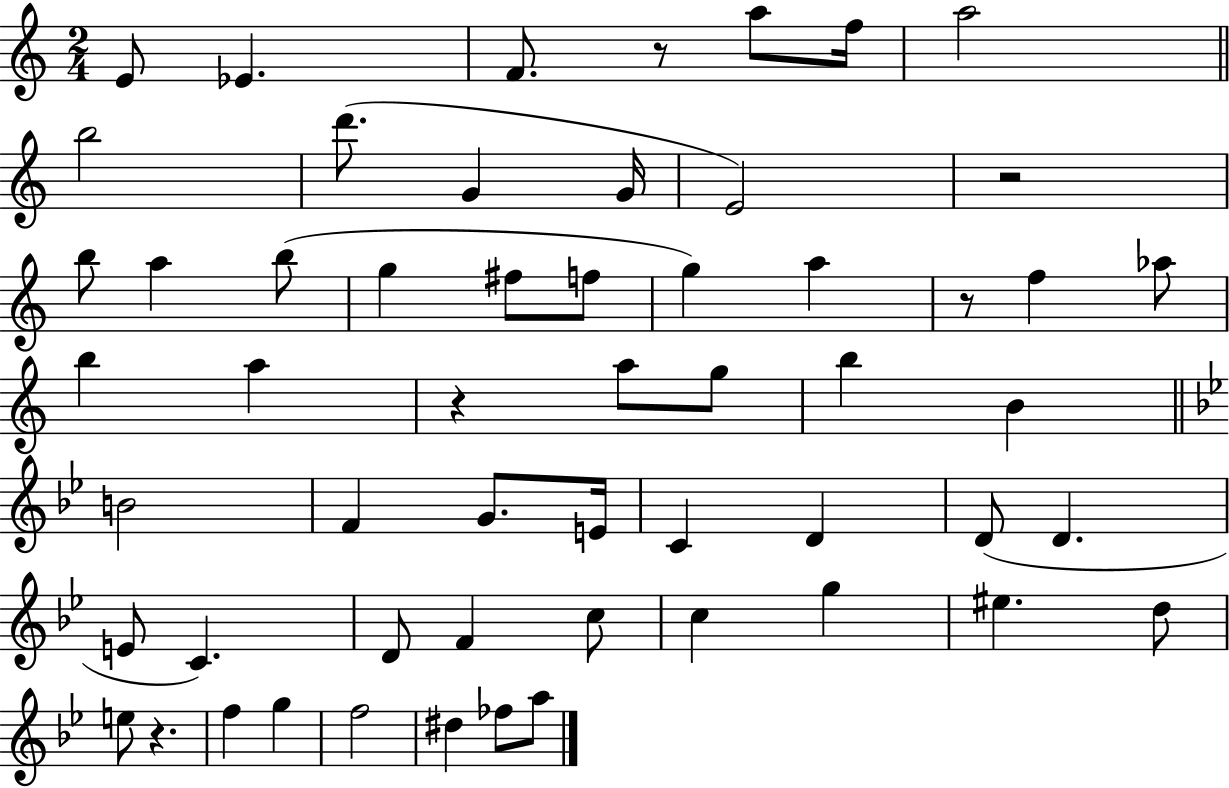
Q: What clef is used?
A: treble